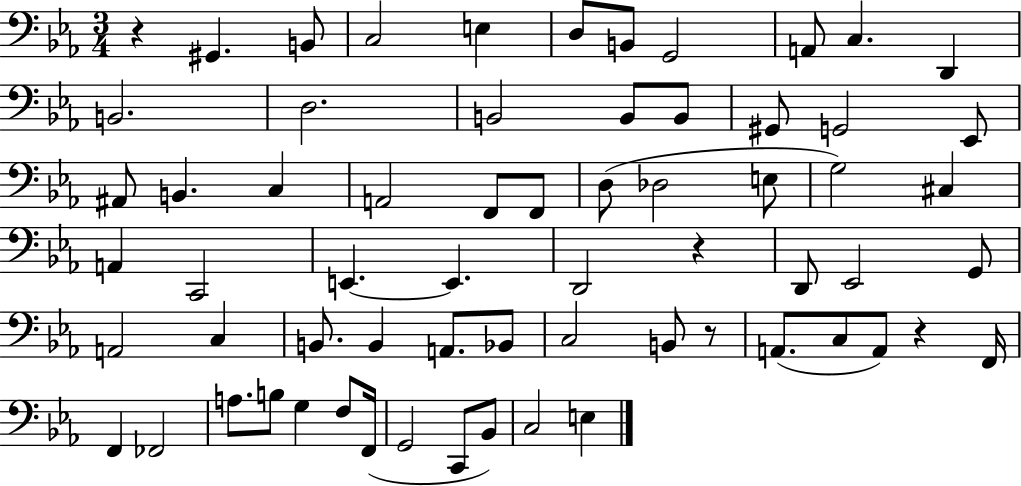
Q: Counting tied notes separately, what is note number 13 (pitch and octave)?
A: B2